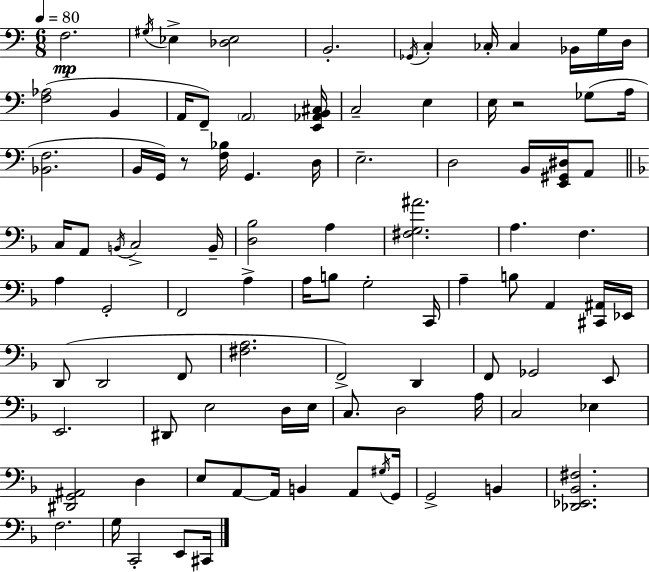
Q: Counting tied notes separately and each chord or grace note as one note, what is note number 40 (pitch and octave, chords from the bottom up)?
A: [D3,Bb3]